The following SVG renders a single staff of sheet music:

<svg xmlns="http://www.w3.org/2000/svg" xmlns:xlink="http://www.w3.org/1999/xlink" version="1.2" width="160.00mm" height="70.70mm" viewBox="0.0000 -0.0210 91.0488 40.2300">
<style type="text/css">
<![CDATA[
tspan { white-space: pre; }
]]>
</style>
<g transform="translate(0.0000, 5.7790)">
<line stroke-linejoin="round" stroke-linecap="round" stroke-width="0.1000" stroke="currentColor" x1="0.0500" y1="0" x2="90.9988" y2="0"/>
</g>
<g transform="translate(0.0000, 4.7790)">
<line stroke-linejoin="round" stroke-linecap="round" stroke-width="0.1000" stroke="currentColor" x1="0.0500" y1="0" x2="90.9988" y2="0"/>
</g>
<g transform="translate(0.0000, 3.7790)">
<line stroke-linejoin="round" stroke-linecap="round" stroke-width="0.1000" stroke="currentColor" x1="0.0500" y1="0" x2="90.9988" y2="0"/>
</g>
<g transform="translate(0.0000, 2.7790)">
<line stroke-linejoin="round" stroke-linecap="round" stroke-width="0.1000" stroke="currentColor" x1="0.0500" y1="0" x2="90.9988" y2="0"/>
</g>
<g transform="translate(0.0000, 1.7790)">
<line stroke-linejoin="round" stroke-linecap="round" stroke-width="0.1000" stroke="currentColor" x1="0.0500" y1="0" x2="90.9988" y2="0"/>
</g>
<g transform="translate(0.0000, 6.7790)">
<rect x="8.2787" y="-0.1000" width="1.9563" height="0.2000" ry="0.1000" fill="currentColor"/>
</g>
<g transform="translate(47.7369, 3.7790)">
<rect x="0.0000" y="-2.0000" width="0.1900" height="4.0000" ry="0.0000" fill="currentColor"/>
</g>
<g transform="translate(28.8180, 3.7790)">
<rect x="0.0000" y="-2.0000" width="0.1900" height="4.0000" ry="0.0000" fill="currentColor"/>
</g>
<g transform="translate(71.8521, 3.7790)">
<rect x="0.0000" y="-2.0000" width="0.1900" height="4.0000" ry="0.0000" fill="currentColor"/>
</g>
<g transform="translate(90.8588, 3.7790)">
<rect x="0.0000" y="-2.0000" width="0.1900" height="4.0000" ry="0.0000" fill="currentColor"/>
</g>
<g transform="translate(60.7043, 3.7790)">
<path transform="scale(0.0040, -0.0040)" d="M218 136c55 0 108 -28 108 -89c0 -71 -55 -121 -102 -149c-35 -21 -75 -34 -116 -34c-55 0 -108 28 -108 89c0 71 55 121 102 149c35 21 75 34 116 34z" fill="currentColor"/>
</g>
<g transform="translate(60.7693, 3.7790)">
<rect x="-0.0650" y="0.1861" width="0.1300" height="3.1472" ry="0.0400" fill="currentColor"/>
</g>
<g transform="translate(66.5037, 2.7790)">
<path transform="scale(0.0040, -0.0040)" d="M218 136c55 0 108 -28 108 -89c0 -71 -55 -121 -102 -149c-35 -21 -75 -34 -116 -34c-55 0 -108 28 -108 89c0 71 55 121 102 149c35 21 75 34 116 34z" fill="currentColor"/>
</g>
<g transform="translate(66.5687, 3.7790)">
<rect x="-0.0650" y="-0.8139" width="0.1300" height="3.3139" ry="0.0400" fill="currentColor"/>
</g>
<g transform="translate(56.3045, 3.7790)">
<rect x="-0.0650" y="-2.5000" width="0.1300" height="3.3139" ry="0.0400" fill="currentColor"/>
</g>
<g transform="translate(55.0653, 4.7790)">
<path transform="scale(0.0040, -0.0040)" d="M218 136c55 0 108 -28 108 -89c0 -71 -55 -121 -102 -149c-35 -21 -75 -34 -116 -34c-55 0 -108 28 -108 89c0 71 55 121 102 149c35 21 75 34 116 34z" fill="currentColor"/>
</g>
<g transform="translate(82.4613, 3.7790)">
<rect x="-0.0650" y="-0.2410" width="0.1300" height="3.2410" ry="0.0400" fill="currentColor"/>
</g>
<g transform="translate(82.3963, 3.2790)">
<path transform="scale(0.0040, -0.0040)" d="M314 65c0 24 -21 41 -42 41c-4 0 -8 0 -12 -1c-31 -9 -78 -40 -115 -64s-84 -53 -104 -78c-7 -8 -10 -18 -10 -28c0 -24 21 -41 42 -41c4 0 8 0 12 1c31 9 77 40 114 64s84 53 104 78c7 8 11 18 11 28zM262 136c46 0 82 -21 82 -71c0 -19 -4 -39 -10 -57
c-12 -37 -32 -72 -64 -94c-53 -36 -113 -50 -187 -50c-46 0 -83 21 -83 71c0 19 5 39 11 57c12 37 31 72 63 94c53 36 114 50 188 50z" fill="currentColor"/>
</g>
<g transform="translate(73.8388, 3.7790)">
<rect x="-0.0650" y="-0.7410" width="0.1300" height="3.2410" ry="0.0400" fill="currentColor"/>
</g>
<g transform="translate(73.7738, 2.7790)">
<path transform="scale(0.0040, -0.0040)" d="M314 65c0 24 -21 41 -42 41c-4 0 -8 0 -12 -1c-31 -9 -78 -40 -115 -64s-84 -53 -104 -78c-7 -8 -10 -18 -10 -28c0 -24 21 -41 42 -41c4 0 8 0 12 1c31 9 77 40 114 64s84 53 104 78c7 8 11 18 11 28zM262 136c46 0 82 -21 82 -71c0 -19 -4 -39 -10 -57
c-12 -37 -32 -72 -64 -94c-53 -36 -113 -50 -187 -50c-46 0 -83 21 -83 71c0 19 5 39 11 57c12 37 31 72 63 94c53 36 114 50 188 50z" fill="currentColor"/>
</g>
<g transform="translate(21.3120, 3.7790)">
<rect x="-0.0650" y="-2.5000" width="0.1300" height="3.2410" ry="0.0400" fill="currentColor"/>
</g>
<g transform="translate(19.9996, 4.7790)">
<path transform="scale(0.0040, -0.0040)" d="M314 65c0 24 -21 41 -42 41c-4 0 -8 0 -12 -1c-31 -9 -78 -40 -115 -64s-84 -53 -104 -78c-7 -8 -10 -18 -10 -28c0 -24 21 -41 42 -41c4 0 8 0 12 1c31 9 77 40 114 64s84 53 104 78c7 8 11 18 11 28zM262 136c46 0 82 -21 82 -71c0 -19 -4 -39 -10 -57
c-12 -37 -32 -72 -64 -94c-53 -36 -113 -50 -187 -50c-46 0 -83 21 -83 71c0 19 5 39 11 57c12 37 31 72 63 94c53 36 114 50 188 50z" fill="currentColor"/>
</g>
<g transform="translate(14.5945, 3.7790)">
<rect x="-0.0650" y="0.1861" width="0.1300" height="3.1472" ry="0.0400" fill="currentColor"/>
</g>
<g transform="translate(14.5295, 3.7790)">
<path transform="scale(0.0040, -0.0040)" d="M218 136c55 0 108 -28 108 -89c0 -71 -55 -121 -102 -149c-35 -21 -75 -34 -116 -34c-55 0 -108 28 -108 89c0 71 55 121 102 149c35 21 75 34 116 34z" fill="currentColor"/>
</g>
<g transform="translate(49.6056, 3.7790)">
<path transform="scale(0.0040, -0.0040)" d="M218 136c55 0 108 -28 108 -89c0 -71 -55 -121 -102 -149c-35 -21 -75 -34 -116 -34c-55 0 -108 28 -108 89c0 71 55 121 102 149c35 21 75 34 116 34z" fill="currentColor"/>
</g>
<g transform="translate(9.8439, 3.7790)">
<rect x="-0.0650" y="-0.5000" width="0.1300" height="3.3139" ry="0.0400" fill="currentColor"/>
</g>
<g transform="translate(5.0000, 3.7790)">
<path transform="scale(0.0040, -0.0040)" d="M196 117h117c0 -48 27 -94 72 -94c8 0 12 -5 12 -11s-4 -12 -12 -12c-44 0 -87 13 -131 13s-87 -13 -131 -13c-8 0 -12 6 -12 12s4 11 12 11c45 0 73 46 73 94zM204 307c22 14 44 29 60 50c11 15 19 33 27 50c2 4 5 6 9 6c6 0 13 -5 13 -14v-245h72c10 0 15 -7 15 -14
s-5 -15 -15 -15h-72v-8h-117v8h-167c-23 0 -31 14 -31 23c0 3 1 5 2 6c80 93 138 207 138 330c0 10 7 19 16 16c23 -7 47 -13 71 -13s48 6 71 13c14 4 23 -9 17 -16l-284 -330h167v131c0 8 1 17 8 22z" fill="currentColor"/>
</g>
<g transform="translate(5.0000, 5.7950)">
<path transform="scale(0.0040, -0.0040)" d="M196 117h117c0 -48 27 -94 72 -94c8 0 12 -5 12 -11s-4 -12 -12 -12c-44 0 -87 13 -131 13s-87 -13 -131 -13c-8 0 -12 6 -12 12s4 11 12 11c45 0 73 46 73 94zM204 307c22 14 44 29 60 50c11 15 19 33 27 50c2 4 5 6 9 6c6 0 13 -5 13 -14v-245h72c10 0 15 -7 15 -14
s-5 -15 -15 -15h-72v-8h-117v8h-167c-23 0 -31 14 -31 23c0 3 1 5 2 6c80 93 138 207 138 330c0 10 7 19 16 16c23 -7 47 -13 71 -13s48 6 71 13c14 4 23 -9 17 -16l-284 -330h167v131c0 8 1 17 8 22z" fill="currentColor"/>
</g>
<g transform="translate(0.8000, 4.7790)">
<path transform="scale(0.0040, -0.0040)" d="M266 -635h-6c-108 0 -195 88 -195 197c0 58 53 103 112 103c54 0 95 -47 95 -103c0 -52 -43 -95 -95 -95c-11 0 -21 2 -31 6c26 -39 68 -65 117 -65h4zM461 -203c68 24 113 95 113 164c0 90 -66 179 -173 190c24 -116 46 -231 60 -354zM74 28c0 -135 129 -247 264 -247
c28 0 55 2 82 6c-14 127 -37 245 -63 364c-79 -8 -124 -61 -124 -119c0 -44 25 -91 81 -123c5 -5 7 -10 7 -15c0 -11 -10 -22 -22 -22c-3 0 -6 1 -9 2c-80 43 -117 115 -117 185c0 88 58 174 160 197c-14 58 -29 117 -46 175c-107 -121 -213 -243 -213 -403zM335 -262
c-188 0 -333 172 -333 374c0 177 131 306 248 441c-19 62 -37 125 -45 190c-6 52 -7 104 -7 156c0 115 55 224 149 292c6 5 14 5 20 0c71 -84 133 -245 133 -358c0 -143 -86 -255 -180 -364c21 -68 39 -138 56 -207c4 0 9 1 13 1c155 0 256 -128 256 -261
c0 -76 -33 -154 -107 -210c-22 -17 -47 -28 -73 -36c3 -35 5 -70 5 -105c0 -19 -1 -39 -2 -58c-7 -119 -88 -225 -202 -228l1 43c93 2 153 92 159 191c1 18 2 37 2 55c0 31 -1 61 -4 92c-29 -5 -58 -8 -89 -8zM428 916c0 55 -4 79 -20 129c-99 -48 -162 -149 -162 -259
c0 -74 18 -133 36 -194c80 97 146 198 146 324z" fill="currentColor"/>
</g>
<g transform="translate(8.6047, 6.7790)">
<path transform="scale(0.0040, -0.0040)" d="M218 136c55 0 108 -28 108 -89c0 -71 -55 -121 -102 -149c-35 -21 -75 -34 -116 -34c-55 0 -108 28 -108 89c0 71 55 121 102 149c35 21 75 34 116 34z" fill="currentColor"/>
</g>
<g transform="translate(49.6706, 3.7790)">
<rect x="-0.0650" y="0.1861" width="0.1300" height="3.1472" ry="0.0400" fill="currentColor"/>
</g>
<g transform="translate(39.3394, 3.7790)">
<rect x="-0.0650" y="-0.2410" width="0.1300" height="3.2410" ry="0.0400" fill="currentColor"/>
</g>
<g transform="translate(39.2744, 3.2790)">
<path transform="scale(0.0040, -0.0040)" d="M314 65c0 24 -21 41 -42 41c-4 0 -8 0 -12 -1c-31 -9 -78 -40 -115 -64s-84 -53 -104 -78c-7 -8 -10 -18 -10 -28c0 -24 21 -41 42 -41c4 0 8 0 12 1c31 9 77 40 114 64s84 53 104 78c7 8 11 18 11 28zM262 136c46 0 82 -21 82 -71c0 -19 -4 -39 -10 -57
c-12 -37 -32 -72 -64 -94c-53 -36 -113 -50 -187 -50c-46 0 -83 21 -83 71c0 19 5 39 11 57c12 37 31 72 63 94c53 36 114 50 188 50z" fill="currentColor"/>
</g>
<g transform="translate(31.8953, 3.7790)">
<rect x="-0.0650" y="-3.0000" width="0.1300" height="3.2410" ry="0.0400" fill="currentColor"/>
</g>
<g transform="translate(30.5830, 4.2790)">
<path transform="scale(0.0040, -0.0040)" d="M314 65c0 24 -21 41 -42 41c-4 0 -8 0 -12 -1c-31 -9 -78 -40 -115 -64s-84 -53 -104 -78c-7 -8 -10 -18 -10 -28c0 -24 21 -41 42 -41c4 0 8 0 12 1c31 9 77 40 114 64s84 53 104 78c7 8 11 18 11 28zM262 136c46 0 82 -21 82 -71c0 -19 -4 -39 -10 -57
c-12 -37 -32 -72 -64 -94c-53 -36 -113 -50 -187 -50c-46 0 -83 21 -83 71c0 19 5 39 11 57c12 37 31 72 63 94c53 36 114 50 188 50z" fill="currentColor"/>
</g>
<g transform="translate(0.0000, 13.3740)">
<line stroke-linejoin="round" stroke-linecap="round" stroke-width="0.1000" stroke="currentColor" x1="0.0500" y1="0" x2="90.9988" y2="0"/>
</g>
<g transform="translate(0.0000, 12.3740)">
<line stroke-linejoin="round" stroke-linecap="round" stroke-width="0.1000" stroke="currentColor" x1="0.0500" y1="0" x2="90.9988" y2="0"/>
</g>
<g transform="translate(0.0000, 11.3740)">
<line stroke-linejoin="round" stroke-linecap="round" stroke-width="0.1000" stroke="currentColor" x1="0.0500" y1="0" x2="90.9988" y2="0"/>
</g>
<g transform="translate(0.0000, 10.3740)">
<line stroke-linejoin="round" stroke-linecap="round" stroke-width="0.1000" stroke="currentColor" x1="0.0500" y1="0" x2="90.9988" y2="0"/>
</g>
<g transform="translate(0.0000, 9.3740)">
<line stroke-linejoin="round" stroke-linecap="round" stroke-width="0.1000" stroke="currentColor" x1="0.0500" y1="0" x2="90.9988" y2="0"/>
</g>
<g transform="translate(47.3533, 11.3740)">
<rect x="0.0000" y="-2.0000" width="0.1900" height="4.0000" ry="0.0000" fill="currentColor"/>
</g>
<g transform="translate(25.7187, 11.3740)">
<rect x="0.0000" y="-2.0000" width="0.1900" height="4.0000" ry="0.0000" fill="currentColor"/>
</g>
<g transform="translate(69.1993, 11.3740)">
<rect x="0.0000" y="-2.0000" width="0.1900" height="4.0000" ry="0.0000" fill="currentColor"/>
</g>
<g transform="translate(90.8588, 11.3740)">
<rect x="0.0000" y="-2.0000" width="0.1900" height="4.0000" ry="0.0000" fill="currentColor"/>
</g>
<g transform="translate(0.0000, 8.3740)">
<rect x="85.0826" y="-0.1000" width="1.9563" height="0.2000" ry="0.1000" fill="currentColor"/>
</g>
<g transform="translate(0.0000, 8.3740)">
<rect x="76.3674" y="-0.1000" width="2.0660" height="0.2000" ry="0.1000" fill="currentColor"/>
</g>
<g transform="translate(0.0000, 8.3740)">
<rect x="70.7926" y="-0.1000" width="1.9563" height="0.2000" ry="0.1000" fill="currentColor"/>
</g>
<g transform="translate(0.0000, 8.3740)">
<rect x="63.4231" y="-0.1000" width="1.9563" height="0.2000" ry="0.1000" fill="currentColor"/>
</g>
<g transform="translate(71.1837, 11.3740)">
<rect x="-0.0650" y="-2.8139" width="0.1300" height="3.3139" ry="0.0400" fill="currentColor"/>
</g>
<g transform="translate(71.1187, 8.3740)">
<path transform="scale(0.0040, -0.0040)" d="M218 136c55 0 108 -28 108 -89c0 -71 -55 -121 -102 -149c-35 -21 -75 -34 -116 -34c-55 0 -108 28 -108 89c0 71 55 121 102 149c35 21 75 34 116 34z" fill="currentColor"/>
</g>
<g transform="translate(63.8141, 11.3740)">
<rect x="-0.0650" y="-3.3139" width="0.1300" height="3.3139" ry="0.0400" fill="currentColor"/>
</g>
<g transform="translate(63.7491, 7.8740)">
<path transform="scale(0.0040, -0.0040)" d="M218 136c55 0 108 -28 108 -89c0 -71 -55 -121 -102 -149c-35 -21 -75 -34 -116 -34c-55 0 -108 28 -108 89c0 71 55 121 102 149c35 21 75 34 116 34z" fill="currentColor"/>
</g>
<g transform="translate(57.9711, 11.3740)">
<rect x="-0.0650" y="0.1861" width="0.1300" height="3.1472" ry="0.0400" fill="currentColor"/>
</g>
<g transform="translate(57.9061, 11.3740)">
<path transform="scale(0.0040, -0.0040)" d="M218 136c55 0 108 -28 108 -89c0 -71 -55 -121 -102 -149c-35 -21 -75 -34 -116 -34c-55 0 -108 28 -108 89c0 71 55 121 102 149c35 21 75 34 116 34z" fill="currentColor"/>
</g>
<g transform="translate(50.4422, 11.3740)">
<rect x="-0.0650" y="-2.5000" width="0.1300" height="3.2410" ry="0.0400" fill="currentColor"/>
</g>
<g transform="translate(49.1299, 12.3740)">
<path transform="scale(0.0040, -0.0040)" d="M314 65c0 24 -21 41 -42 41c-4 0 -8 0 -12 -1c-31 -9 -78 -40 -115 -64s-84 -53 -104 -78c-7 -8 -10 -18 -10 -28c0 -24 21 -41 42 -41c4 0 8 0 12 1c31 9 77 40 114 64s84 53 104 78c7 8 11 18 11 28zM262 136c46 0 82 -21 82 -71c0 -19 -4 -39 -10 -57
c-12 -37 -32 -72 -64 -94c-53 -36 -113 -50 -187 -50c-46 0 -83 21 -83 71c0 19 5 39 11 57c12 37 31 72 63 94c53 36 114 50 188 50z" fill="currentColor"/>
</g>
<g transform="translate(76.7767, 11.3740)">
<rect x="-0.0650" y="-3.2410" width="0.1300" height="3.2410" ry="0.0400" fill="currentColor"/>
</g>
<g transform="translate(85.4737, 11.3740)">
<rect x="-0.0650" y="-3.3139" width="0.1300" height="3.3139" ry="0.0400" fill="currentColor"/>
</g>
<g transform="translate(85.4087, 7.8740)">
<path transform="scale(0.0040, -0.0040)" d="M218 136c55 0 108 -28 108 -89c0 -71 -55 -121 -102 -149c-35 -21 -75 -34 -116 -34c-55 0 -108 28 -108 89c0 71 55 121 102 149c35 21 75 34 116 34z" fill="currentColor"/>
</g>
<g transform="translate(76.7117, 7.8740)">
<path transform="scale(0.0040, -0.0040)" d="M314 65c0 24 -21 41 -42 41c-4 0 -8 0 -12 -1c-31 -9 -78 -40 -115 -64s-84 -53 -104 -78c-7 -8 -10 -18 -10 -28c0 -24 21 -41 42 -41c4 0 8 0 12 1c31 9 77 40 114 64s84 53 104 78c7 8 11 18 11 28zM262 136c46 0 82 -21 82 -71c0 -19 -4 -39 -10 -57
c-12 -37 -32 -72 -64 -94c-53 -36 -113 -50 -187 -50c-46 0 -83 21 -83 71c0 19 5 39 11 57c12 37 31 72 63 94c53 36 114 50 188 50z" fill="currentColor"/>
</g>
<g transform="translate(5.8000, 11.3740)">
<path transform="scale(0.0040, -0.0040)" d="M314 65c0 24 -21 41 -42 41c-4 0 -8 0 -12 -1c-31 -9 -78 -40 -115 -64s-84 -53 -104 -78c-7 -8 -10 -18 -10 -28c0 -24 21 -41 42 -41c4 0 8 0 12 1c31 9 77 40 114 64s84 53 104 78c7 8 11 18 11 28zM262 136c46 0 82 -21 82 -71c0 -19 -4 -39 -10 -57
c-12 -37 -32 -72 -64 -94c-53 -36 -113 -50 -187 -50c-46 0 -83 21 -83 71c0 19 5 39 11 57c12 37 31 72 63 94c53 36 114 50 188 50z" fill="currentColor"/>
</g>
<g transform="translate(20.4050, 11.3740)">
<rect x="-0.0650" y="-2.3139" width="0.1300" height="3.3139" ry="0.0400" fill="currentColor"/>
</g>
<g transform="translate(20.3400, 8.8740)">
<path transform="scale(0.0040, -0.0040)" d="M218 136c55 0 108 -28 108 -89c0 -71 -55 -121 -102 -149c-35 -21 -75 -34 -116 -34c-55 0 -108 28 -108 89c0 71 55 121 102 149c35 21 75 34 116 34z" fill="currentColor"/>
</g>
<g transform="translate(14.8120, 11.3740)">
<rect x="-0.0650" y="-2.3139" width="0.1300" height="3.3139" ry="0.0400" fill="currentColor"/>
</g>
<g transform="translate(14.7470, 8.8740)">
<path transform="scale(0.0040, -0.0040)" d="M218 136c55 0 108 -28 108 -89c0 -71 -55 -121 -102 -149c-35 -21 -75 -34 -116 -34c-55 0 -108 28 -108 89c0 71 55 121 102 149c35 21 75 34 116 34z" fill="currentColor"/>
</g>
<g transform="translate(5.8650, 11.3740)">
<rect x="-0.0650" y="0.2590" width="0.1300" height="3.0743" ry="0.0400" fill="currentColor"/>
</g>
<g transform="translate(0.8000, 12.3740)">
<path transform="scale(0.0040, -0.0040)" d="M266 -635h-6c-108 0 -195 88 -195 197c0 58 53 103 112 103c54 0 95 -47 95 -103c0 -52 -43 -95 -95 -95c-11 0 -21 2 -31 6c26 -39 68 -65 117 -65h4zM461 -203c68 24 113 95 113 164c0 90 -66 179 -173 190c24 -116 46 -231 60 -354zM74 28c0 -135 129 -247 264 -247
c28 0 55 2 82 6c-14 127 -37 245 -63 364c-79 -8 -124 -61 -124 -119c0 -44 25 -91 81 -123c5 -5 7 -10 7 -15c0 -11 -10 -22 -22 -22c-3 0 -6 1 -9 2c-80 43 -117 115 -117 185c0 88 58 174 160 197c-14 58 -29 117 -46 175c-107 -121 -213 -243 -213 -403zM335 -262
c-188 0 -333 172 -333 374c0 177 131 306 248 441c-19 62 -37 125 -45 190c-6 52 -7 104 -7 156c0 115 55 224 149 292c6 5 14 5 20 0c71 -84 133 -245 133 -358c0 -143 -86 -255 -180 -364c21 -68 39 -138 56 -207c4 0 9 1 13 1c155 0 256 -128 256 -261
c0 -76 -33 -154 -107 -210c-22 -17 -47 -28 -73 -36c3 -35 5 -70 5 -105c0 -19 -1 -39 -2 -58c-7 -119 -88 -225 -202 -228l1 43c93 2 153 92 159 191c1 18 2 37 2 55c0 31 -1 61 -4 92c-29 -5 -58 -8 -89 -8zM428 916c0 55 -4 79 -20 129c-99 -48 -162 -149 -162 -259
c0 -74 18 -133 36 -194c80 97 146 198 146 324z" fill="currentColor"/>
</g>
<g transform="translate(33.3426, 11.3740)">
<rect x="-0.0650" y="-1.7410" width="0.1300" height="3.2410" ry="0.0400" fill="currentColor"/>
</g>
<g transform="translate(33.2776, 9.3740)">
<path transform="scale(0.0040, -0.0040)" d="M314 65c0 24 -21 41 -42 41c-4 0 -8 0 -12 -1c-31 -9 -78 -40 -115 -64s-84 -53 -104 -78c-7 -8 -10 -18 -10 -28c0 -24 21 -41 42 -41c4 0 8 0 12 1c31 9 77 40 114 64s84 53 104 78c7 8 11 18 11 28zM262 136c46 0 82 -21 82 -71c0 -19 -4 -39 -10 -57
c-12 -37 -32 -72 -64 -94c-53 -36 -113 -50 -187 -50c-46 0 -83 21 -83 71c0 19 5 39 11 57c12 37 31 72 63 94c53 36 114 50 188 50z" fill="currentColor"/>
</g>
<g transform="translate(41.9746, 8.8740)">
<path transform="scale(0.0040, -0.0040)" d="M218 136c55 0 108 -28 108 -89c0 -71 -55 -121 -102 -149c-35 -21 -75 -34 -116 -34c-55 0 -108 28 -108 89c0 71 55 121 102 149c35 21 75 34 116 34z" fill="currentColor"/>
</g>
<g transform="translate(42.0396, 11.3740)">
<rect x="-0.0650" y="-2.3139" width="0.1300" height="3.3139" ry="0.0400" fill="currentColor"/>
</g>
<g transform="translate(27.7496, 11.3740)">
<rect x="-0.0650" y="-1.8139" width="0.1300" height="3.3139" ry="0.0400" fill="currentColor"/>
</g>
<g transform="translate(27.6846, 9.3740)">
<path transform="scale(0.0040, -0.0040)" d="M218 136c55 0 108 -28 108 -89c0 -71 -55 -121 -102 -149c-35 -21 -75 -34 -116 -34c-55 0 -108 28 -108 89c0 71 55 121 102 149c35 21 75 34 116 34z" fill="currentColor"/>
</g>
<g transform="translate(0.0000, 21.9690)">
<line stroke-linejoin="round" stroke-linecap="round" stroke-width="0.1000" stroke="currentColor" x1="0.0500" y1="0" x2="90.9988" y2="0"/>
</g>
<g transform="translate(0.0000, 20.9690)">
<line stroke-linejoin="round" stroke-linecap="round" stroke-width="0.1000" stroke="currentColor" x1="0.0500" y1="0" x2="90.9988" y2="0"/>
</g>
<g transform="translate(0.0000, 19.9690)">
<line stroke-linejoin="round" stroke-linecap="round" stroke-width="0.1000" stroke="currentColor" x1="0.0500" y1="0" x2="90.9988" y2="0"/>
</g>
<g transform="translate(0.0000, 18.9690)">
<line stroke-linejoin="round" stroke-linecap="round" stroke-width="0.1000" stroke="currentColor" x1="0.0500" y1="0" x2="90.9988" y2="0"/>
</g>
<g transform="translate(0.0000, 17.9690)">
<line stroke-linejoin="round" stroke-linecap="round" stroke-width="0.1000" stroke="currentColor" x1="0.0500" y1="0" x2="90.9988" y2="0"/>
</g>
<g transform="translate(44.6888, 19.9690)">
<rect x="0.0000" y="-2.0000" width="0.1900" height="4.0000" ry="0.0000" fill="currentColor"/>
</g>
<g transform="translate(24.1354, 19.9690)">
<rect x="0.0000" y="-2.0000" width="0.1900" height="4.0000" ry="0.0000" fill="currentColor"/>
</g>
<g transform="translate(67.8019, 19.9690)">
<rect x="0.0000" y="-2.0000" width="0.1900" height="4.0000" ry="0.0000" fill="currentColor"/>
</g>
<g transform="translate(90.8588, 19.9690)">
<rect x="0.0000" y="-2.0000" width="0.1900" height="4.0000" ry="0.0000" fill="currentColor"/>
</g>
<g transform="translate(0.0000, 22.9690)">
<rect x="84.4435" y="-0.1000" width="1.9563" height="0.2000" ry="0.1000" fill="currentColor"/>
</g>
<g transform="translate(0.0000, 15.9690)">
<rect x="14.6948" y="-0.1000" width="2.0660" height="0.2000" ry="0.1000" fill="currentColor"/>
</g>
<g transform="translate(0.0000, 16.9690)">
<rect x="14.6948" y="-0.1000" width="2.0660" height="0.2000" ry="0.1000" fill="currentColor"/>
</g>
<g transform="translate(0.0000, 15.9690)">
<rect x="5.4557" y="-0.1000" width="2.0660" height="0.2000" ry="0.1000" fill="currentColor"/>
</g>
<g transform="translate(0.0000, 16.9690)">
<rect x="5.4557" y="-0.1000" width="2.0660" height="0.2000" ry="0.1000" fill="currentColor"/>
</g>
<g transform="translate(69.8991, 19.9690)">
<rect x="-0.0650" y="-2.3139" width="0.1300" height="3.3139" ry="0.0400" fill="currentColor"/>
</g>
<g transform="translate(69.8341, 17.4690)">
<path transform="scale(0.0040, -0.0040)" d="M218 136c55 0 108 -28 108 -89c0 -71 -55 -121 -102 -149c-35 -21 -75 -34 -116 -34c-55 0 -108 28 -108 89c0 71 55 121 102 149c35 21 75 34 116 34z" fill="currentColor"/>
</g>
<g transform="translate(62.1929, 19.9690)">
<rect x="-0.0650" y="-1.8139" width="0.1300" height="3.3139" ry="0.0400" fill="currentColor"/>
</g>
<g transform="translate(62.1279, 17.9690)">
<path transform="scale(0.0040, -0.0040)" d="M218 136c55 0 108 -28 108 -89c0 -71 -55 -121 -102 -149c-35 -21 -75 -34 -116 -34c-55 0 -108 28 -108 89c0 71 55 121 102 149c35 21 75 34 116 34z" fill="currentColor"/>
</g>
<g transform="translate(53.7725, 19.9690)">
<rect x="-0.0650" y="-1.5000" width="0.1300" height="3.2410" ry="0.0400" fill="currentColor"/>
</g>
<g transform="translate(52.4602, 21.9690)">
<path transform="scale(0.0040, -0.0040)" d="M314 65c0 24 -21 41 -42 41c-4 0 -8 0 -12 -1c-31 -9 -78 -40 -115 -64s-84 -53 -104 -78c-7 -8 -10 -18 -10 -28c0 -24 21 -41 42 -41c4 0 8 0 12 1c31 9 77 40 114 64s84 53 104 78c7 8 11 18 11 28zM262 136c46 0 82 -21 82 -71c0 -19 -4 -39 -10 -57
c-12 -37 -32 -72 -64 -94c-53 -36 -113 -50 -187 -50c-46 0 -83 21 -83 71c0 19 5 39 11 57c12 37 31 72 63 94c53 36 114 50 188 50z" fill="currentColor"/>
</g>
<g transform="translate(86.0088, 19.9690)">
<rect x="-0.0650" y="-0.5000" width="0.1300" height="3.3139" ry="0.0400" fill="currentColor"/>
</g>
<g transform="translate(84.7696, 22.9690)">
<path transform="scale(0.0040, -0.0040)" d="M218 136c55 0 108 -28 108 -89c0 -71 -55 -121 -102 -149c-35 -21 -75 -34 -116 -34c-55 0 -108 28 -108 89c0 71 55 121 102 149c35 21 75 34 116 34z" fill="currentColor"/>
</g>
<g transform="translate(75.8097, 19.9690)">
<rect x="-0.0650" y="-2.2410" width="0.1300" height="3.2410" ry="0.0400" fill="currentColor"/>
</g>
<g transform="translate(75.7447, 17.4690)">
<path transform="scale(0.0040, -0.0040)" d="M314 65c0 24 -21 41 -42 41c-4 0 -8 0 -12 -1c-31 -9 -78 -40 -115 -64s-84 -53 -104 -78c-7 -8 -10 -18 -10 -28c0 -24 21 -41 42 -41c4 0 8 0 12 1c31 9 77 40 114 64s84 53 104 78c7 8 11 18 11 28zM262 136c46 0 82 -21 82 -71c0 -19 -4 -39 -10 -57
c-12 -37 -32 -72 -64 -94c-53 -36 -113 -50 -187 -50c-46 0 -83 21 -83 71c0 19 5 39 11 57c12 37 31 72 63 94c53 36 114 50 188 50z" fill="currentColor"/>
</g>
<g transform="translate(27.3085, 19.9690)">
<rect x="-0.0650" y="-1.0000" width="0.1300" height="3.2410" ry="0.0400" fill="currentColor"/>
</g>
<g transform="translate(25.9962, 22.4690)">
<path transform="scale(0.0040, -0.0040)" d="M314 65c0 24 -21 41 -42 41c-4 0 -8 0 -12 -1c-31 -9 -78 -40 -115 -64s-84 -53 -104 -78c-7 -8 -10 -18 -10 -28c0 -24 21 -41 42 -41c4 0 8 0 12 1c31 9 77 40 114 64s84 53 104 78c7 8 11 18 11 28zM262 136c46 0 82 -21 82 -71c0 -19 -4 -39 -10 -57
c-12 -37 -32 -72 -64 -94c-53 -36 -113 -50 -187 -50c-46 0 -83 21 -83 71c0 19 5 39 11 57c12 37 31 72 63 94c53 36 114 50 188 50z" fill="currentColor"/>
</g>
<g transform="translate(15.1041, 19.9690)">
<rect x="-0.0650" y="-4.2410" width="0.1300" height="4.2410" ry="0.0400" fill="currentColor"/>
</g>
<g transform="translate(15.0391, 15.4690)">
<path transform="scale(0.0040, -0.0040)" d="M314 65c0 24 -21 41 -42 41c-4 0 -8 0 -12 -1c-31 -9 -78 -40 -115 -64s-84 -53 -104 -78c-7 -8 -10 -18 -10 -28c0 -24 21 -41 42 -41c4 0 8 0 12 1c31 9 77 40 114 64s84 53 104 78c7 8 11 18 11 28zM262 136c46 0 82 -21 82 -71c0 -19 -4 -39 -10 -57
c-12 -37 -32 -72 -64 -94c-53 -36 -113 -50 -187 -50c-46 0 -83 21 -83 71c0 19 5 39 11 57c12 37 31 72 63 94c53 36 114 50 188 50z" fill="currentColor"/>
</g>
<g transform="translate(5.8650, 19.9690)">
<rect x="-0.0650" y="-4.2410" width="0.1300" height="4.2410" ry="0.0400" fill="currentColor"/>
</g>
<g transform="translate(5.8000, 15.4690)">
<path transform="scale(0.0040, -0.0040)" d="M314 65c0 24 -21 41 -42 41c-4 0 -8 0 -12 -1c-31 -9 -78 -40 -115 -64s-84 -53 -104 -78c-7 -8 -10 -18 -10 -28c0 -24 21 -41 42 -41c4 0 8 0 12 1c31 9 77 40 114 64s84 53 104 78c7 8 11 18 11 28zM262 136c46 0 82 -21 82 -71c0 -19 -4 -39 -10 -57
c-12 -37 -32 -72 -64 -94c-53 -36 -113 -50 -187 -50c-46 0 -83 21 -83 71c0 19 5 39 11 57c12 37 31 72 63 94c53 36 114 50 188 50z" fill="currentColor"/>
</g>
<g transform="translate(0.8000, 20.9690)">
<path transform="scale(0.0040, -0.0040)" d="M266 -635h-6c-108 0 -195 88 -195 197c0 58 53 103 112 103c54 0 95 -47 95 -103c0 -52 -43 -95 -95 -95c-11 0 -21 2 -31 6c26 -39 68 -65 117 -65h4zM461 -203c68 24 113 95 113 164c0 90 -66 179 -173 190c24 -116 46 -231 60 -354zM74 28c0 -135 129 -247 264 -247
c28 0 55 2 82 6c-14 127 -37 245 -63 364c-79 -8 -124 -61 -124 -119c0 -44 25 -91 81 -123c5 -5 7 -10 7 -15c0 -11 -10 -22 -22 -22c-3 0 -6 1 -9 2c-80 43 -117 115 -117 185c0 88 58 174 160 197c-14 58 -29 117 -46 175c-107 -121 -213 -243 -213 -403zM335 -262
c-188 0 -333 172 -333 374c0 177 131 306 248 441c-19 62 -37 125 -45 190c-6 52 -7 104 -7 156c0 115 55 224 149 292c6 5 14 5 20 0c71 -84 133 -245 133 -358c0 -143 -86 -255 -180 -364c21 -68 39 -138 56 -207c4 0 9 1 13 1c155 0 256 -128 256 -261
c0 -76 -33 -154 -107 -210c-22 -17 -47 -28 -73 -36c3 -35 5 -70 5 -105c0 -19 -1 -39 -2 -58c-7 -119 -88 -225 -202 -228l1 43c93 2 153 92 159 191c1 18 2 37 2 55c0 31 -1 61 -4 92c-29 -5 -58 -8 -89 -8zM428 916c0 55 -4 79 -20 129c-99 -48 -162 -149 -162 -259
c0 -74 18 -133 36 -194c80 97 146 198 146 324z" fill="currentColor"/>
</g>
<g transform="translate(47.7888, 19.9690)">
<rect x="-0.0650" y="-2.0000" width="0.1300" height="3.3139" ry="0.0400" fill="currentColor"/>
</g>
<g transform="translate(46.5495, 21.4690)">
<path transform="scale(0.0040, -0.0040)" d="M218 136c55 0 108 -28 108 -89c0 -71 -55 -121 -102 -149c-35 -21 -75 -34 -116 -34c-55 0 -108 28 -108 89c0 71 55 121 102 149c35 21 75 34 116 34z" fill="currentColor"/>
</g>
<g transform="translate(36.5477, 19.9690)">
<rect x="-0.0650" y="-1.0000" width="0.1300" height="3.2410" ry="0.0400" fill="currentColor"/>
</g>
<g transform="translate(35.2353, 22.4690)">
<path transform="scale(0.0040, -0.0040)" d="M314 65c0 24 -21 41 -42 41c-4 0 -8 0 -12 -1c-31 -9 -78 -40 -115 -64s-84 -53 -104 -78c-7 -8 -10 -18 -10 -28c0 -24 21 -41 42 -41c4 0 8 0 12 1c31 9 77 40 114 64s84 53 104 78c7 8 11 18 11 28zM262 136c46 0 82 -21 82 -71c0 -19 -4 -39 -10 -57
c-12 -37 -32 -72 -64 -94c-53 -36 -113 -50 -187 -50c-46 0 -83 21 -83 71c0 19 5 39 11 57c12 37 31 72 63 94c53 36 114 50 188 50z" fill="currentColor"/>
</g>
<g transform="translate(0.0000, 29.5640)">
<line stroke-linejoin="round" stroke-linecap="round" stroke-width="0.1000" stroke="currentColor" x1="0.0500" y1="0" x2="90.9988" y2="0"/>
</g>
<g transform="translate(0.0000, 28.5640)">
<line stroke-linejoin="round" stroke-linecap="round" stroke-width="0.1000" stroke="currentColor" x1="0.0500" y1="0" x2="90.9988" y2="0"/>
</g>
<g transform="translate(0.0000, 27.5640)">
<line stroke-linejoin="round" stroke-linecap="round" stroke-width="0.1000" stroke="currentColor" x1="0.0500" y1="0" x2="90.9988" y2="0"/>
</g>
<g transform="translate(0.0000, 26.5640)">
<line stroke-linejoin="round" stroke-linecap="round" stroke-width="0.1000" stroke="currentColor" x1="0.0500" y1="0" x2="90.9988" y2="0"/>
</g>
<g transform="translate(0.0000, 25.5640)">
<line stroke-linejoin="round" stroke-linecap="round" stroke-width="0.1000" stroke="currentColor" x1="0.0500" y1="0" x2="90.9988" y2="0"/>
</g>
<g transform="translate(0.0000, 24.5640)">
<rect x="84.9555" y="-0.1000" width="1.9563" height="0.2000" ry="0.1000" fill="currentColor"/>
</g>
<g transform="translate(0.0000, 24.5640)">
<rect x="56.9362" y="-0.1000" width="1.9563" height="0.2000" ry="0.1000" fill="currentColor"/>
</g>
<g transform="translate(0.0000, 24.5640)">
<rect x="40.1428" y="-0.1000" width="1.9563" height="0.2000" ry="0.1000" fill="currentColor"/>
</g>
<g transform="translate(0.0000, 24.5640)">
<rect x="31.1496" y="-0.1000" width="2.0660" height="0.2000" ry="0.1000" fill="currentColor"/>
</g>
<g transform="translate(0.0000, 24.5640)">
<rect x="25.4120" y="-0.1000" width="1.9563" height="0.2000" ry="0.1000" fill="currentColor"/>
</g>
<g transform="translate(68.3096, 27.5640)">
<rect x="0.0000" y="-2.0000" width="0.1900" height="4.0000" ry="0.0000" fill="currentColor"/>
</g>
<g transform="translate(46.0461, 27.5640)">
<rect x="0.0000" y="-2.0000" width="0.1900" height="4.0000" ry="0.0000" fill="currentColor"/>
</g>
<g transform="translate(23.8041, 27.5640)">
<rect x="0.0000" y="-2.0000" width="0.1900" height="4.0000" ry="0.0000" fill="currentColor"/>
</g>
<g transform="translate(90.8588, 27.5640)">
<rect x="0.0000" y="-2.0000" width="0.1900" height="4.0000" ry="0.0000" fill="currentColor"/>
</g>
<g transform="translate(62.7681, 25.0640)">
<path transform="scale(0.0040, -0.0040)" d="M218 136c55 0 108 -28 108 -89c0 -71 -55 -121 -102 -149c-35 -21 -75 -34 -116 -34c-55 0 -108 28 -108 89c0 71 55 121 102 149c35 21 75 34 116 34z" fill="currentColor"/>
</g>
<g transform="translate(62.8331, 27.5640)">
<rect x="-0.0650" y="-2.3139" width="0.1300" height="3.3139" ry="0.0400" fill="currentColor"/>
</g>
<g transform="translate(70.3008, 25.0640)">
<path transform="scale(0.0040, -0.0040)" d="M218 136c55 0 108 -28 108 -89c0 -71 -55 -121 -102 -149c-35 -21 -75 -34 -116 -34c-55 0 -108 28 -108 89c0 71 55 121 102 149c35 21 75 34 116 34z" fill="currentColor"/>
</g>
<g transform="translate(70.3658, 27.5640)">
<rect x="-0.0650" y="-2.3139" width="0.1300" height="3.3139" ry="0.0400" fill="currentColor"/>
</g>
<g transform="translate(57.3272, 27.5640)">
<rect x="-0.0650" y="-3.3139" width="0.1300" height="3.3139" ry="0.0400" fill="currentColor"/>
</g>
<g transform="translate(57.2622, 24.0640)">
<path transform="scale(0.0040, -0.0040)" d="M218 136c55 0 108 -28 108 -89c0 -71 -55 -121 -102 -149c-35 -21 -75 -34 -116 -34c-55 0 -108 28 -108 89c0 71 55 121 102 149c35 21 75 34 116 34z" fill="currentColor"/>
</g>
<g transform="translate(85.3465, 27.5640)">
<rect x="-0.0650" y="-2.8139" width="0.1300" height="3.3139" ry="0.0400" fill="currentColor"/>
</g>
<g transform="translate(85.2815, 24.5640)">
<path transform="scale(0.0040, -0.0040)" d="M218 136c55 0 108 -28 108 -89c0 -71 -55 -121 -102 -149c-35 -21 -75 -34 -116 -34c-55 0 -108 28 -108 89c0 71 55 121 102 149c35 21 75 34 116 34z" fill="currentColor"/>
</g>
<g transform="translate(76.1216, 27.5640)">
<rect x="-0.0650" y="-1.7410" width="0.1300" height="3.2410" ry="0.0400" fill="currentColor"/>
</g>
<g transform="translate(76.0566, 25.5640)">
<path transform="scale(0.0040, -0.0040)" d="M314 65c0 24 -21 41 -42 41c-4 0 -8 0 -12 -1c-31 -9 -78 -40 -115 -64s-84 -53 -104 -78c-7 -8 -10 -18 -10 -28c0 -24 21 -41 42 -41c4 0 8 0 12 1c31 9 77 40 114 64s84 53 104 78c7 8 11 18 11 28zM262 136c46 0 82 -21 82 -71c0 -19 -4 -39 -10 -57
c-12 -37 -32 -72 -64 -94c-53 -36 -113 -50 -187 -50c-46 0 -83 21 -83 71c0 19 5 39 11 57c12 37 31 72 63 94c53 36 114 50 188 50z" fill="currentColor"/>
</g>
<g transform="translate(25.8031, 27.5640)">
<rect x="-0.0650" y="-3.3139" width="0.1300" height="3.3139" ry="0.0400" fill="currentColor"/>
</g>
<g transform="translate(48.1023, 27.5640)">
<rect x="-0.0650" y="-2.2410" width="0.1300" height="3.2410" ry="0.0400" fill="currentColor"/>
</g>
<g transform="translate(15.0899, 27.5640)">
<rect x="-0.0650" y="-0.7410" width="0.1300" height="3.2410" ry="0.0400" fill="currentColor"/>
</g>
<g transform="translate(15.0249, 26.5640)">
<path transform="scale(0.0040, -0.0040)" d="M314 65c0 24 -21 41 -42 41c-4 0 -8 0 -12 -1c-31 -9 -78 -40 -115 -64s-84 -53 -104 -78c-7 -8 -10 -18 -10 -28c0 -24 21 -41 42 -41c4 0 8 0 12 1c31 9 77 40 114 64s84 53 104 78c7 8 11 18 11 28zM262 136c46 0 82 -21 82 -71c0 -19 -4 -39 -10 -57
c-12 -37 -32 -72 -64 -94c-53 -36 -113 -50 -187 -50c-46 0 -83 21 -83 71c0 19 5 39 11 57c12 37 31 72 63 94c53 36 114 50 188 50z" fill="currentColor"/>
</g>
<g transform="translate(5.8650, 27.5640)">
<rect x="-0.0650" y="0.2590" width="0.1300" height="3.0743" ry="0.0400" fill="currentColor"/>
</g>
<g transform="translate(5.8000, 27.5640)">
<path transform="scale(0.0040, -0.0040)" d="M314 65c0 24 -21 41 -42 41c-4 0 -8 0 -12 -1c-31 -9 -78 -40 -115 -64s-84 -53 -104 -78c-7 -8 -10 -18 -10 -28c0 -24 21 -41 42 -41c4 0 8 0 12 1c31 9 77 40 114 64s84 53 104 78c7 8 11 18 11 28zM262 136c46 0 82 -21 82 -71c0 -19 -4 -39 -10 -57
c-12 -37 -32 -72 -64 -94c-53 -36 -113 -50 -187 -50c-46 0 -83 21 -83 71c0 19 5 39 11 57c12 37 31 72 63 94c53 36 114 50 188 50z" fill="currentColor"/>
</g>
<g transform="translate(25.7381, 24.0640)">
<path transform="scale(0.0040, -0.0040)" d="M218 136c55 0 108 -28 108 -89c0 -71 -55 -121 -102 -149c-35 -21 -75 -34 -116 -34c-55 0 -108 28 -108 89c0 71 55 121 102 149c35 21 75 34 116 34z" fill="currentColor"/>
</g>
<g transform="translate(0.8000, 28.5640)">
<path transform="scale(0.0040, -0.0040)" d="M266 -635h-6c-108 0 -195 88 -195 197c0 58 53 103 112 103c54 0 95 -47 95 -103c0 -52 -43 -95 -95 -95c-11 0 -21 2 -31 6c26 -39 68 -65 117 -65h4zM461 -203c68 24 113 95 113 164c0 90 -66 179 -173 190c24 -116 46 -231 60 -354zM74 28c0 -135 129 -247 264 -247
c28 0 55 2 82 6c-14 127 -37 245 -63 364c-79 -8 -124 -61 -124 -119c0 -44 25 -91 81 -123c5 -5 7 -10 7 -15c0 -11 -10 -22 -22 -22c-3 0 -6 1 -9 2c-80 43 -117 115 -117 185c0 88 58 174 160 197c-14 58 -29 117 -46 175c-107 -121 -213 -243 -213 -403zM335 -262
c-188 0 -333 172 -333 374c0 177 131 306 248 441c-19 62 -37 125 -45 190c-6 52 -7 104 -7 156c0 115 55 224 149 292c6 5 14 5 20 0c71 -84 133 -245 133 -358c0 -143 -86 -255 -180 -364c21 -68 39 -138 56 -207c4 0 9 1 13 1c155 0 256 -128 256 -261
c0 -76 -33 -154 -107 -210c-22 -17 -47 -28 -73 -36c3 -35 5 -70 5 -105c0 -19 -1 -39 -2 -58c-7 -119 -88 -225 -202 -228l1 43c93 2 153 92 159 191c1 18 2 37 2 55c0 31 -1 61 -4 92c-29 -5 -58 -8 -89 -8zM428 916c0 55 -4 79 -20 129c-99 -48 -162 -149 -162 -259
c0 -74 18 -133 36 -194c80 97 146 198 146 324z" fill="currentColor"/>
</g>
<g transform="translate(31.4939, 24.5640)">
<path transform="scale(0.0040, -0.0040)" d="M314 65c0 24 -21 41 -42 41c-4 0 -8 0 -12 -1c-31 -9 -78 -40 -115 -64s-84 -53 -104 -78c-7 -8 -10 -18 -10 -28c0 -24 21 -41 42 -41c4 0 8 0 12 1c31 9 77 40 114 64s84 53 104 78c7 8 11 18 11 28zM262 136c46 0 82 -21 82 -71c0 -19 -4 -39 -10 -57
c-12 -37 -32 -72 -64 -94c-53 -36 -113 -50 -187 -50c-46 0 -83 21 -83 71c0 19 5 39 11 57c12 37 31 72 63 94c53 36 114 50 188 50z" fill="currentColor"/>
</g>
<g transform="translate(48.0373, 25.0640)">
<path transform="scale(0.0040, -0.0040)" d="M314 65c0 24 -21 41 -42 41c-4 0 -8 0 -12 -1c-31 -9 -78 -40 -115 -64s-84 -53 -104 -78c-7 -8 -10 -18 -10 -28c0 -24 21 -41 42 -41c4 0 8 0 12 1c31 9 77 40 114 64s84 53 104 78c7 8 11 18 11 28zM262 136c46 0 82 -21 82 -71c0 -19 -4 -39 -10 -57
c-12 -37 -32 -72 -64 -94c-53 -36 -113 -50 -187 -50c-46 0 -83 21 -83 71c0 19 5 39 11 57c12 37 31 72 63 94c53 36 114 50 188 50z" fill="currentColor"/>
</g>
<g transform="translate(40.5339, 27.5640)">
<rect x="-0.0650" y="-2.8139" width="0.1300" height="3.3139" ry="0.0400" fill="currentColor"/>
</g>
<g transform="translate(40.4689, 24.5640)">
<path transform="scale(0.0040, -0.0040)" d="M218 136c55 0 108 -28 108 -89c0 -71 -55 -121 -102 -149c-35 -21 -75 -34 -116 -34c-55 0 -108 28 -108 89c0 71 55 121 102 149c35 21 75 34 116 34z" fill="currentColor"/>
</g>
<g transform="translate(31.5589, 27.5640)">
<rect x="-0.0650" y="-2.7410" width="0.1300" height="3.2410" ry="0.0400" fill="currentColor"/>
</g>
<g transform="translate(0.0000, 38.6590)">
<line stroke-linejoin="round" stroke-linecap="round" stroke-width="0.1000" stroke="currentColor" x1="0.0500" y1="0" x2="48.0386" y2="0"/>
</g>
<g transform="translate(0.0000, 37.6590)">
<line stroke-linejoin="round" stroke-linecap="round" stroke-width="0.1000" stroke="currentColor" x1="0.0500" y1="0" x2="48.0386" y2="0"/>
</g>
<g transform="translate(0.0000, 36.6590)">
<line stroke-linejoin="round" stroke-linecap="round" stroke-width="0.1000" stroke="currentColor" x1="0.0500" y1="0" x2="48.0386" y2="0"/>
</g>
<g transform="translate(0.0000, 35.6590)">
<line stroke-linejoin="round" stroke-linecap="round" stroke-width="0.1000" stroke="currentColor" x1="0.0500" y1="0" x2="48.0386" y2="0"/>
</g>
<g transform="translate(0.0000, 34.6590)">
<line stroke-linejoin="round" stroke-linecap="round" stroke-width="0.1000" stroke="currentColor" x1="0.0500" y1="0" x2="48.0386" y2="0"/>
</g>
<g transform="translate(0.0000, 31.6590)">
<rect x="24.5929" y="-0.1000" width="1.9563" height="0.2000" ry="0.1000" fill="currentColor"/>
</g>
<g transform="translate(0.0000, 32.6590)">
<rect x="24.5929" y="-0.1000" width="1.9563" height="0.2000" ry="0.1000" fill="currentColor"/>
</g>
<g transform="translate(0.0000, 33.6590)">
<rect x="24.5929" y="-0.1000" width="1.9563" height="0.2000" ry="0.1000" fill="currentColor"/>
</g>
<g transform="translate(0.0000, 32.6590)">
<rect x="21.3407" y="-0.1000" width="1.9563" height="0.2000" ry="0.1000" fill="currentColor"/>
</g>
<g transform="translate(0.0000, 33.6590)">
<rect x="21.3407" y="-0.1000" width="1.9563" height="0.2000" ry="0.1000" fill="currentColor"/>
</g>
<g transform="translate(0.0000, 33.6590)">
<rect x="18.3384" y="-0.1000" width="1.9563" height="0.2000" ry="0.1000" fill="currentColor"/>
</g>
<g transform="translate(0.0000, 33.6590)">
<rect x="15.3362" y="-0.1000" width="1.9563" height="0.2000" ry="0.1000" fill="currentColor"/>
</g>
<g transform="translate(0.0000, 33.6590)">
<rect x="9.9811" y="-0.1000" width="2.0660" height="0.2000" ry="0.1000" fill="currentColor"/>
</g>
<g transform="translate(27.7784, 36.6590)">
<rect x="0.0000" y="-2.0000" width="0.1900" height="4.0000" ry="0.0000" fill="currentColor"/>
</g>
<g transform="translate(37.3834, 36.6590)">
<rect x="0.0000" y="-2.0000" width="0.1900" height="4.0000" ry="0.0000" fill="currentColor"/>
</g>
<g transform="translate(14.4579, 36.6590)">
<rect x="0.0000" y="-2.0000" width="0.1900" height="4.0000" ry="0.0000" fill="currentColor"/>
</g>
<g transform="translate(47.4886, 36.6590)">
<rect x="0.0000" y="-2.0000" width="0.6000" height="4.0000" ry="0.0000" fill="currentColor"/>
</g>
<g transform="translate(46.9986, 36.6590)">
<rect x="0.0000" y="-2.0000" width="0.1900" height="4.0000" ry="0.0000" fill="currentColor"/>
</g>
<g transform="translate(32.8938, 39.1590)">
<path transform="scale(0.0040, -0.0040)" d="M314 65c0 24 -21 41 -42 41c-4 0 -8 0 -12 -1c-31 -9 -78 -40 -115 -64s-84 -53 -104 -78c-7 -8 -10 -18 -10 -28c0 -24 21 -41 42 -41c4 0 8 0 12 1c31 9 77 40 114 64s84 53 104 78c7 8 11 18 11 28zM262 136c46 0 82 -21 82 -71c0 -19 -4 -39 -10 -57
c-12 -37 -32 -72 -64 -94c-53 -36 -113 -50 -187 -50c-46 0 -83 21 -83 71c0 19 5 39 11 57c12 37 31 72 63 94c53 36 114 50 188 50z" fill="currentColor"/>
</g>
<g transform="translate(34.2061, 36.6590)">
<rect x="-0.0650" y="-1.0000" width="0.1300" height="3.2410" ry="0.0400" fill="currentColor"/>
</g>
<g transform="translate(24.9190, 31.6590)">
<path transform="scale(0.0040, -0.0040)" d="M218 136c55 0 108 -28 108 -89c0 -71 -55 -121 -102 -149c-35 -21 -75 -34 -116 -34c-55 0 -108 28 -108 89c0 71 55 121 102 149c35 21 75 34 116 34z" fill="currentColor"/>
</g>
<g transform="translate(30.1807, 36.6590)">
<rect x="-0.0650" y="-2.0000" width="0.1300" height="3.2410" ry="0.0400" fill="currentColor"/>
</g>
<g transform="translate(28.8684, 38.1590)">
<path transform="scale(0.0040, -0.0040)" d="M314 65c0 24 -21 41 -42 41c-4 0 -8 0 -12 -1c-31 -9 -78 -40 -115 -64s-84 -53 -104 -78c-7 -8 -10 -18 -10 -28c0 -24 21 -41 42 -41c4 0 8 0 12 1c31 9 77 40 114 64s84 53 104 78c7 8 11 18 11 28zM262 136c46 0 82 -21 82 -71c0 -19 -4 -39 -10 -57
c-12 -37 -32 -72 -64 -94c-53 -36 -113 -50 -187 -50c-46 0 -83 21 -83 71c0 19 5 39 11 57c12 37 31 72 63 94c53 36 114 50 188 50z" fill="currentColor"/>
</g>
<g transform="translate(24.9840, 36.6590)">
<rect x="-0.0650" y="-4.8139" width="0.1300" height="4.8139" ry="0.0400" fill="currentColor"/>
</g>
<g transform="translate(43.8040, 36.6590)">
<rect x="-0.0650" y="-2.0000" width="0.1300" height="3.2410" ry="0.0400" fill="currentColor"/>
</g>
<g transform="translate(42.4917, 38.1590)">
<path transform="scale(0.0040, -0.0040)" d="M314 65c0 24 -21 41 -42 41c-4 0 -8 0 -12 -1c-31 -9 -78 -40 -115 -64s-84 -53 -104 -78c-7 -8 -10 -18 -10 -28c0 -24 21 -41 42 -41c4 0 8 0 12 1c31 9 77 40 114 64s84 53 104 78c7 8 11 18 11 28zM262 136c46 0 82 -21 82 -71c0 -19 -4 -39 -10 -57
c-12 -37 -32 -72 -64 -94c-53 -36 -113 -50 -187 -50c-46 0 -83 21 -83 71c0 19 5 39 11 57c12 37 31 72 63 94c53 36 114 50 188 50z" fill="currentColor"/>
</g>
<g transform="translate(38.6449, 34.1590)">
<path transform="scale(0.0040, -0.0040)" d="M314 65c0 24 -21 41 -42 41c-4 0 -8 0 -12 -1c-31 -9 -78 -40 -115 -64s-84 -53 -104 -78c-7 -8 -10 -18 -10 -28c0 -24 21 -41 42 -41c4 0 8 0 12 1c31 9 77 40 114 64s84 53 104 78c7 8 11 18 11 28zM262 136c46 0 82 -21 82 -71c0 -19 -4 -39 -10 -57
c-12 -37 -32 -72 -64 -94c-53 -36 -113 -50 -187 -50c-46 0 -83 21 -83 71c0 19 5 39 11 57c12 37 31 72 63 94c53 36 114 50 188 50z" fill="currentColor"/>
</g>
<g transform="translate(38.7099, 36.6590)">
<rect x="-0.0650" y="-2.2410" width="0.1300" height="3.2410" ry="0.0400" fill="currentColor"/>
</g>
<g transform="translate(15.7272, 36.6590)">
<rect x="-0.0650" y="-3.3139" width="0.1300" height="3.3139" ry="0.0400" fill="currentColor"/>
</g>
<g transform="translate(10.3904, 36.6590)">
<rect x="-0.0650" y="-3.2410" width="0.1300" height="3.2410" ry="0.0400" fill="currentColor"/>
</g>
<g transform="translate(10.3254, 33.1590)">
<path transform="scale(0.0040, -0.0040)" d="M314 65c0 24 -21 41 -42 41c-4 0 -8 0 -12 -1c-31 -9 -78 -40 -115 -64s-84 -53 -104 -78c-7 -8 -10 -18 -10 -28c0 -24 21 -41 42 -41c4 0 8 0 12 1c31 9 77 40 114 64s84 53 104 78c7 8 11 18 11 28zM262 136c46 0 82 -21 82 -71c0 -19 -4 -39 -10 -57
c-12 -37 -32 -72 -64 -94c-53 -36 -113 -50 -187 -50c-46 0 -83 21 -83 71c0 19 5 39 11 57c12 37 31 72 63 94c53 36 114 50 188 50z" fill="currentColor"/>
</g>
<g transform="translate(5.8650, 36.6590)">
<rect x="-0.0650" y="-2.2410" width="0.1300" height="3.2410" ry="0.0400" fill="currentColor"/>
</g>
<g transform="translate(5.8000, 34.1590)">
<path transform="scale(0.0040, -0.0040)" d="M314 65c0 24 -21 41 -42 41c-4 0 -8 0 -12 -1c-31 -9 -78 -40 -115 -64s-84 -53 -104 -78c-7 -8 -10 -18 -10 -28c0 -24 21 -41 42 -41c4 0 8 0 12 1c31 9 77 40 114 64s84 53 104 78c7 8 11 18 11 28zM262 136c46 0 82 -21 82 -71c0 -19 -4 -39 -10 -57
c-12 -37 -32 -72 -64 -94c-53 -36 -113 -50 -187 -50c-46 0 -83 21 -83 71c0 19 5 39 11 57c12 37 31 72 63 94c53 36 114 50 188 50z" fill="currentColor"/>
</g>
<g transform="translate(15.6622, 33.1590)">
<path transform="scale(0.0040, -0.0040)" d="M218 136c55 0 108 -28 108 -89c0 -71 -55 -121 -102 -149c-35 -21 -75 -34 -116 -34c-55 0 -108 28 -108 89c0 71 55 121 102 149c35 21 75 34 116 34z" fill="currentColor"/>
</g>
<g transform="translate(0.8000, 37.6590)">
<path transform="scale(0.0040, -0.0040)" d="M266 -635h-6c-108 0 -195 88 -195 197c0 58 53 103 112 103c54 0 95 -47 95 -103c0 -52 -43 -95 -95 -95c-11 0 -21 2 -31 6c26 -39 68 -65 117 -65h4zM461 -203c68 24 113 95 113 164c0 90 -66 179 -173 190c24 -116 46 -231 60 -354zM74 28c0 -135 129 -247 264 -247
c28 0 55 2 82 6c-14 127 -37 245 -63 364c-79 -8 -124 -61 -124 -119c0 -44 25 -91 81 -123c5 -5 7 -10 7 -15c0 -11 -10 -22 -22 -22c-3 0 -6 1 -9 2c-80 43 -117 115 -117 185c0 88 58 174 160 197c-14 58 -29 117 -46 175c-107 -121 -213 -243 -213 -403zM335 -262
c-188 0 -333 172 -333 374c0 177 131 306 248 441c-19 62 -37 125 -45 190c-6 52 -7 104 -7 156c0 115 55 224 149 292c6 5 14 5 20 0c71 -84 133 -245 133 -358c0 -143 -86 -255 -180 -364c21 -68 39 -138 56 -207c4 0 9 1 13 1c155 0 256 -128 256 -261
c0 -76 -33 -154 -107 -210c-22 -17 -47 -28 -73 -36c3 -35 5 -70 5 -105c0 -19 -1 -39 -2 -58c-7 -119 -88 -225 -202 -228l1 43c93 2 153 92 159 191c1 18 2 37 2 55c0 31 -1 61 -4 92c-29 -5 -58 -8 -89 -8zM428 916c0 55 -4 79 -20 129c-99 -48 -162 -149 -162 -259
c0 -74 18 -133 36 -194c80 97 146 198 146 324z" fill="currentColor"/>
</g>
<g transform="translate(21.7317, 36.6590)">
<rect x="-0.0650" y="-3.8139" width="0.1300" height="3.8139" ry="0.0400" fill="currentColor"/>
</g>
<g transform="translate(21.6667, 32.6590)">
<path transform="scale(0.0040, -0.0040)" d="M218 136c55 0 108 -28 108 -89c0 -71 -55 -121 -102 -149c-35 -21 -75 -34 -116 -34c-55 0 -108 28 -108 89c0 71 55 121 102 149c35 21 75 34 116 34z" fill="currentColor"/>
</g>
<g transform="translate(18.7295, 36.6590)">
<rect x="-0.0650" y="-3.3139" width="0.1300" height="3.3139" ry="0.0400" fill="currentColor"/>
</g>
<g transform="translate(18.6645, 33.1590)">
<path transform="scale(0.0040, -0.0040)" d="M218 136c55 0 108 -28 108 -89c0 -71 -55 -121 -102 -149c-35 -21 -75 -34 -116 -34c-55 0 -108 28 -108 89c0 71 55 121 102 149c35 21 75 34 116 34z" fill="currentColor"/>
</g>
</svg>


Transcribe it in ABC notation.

X:1
T:
M:4/4
L:1/8
K:C
C2 B2 G4 | A4 c4 | B2 G2 B2 d2 | d4 c4 |
B4 g2 g2 | f2 f4 g2 | G4 B2 b2 | a2 b4 b2 |
d'4 d'4 | D4 D4 | F2 E4 f2 | g2 g4 C2 |
B4 d4 | b2 a4 a2 | g4 b2 g2 | g2 f4 a2 |
g4 b4 | b2 b2 c'2 e'2 | F4 D4 | g4 F4 |]